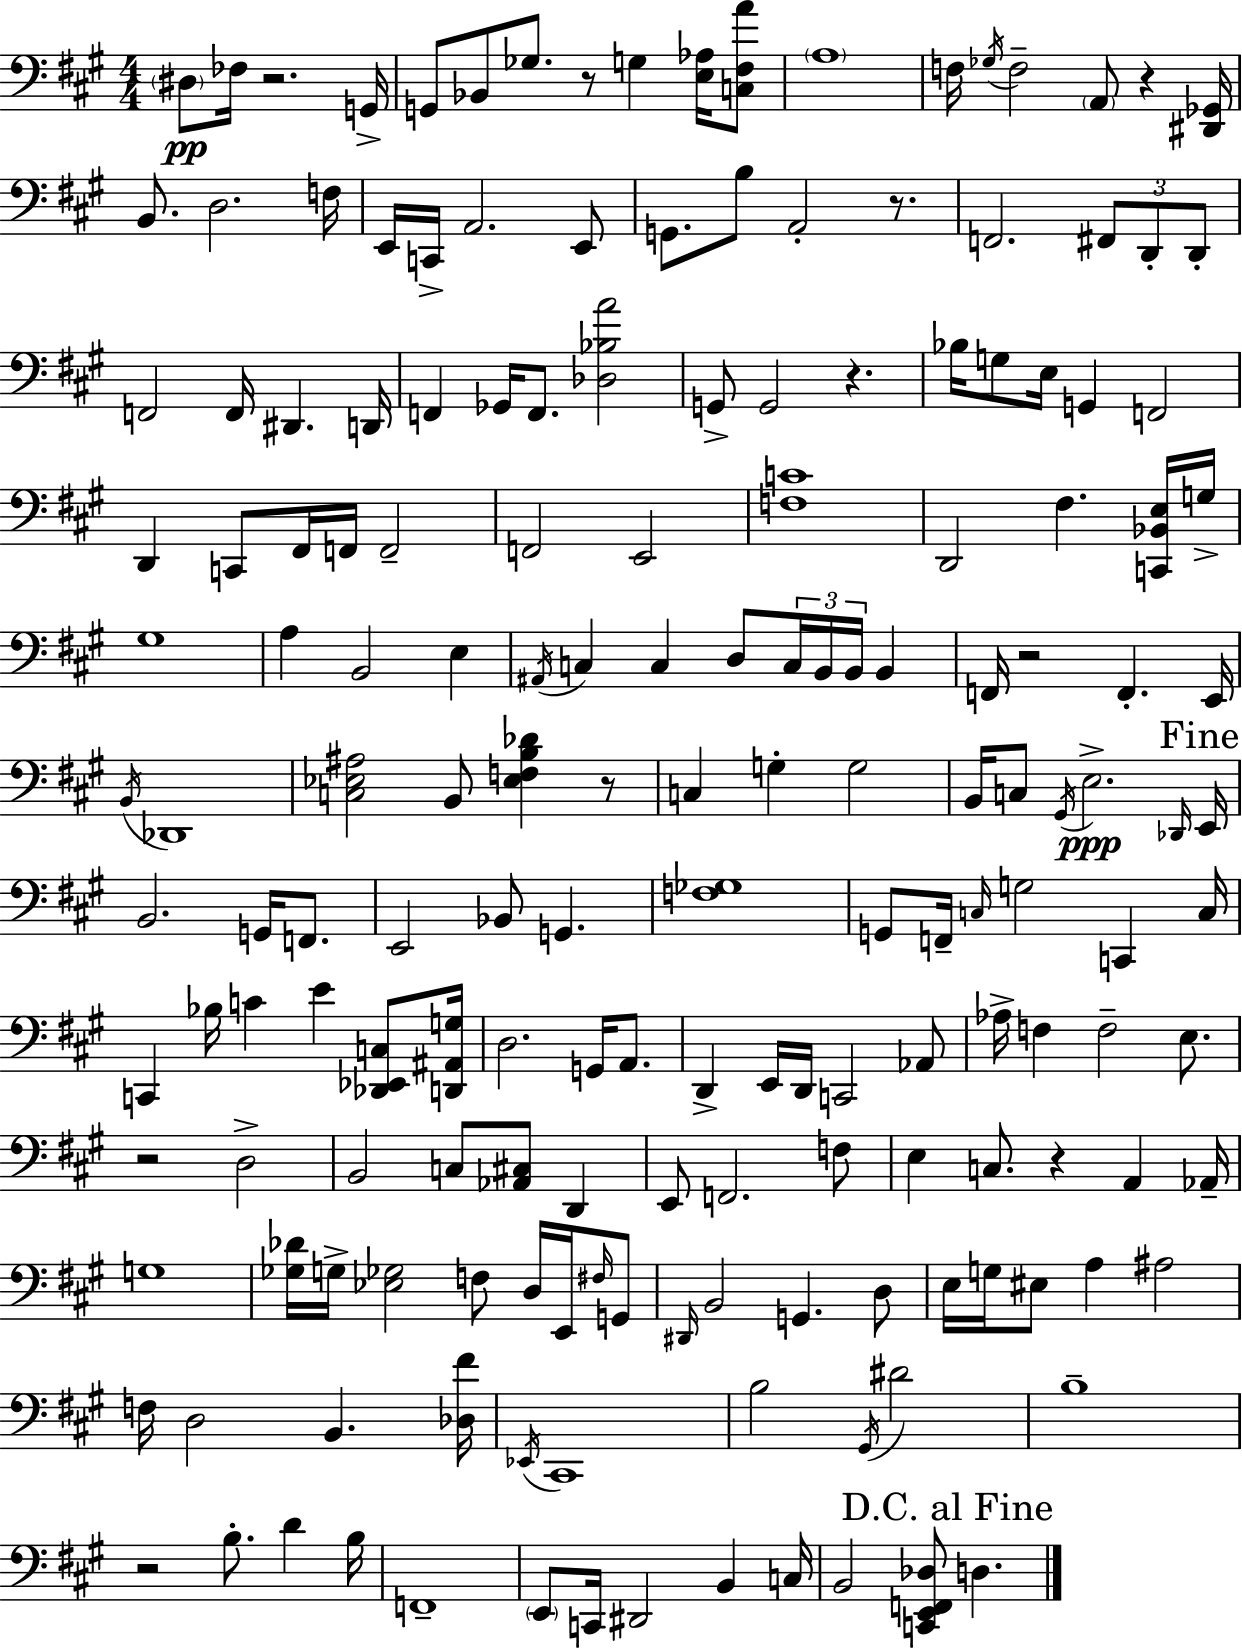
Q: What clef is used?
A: bass